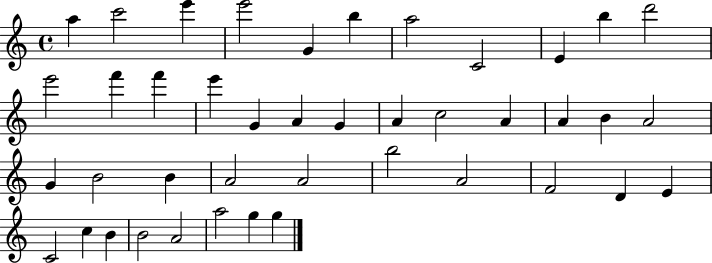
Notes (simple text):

A5/q C6/h E6/q E6/h G4/q B5/q A5/h C4/h E4/q B5/q D6/h E6/h F6/q F6/q E6/q G4/q A4/q G4/q A4/q C5/h A4/q A4/q B4/q A4/h G4/q B4/h B4/q A4/h A4/h B5/h A4/h F4/h D4/q E4/q C4/h C5/q B4/q B4/h A4/h A5/h G5/q G5/q